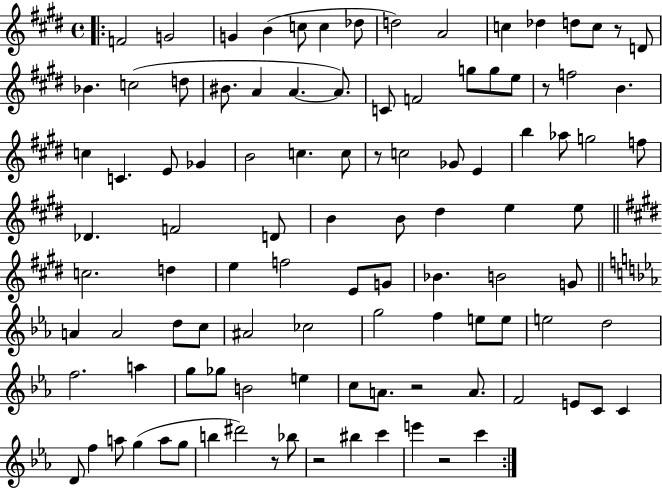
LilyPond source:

{
  \clef treble
  \time 4/4
  \defaultTimeSignature
  \key e \major
  \repeat volta 2 { \bar ".|:" f'2 g'2 | g'4 b'4( c''8 c''4 des''8 | d''2) a'2 | c''4 des''4 d''8 c''8 r8 d'8 | \break bes'4. c''2( d''8 | bis'8. a'4 a'4.~ a'8.) | c'8 f'2 g''8 g''8 e''8 | r8 f''2 b'4. | \break c''4 c'4. e'8 ges'4 | b'2 c''4. c''8 | r8 c''2 ges'8 e'4 | b''4 aes''8 g''2 f''8 | \break des'4. f'2 d'8 | b'4 b'8 dis''4 e''4 e''8 | \bar "||" \break \key e \major c''2. d''4 | e''4 f''2 e'8 g'8 | bes'4. b'2 g'8 | \bar "||" \break \key ees \major a'4 a'2 d''8 c''8 | ais'2 ces''2 | g''2 f''4 e''8 e''8 | e''2 d''2 | \break f''2. a''4 | g''8 ges''8 b'2 e''4 | c''8 a'8. r2 a'8. | f'2 e'8 c'8 c'4 | \break d'8 f''4 a''8 g''4( a''8 g''8 | b''4 dis'''2) r8 bes''8 | r2 bis''4 c'''4 | e'''4 r2 c'''4 | \break }
}